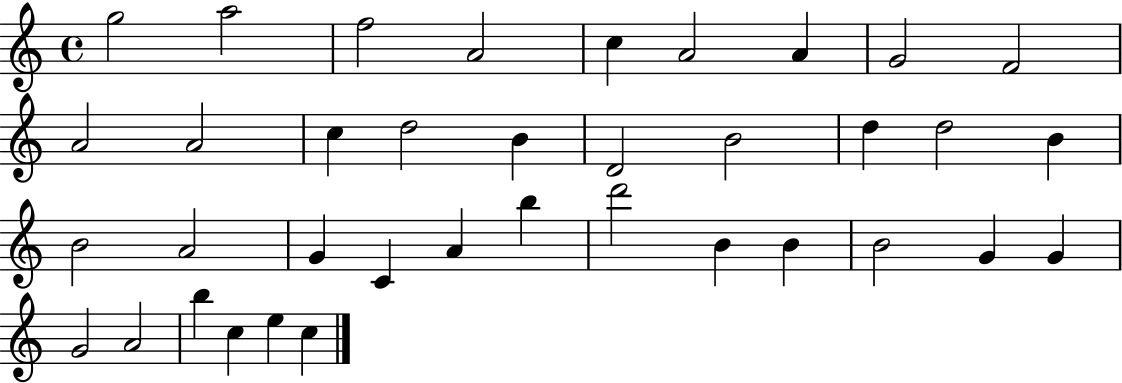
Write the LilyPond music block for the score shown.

{
  \clef treble
  \time 4/4
  \defaultTimeSignature
  \key c \major
  g''2 a''2 | f''2 a'2 | c''4 a'2 a'4 | g'2 f'2 | \break a'2 a'2 | c''4 d''2 b'4 | d'2 b'2 | d''4 d''2 b'4 | \break b'2 a'2 | g'4 c'4 a'4 b''4 | d'''2 b'4 b'4 | b'2 g'4 g'4 | \break g'2 a'2 | b''4 c''4 e''4 c''4 | \bar "|."
}